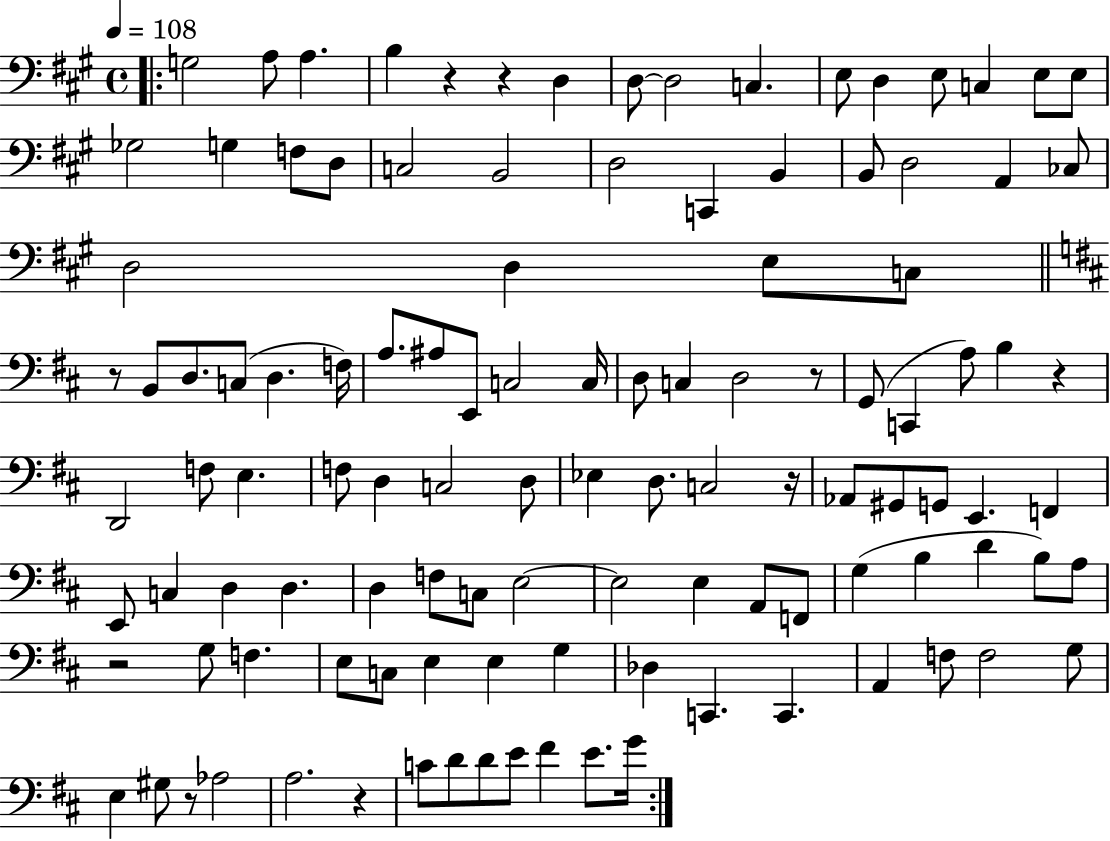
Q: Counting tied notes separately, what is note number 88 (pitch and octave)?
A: Db3